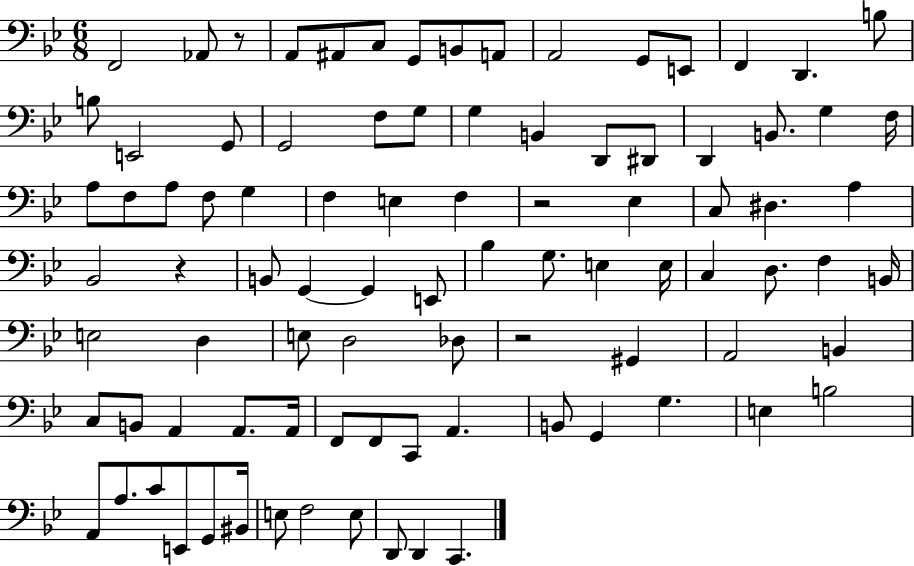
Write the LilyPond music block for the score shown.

{
  \clef bass
  \numericTimeSignature
  \time 6/8
  \key bes \major
  f,2 aes,8 r8 | a,8 ais,8 c8 g,8 b,8 a,8 | a,2 g,8 e,8 | f,4 d,4. b8 | \break b8 e,2 g,8 | g,2 f8 g8 | g4 b,4 d,8 dis,8 | d,4 b,8. g4 f16 | \break a8 f8 a8 f8 g4 | f4 e4 f4 | r2 ees4 | c8 dis4. a4 | \break bes,2 r4 | b,8 g,4~ g,4 e,8 | bes4 g8. e4 e16 | c4 d8. f4 b,16 | \break e2 d4 | e8 d2 des8 | r2 gis,4 | a,2 b,4 | \break c8 b,8 a,4 a,8. a,16 | f,8 f,8 c,8 a,4. | b,8 g,4 g4. | e4 b2 | \break a,8 a8. c'8 e,8 g,8 bis,16 | e8 f2 e8 | d,8 d,4 c,4. | \bar "|."
}